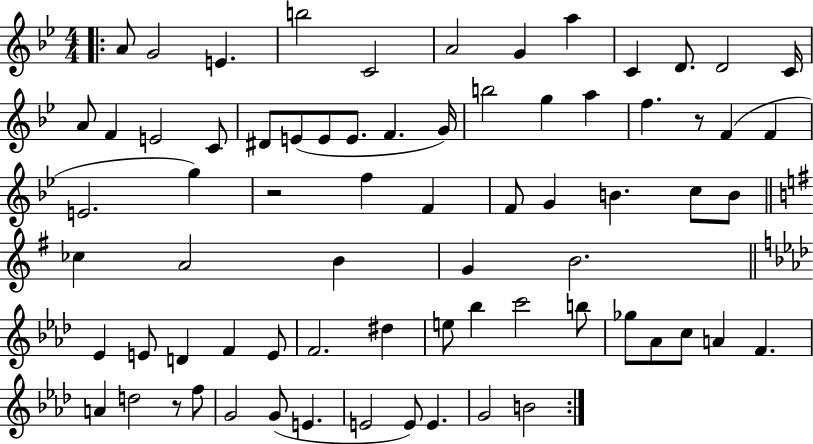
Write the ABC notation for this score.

X:1
T:
M:4/4
L:1/8
K:Bb
|: A G4 =E3 | =b4 C4 | A4 G2 a2 | C2 D3/2 D4 C/2 |
A F2 =E4 C | ^D (=E =E =E3/2 F3 G/2) | =b4 g2 a2 | f3 z (F2 F2 |
=E6 g2) | z4 f2 F2 | F G2 =B3 c =B ||
K:Em
_c2 A4 B2 | G2 B6 ||
K:Ab
E2 =E =D2 F2 =E | F6 ^d2 | =e b2 c'4 =b | _g A c =A2 F3 |
=A2 =d4 z f | G4 (G =E3 | =E4 =E) =E3 | G4 =B4 :|